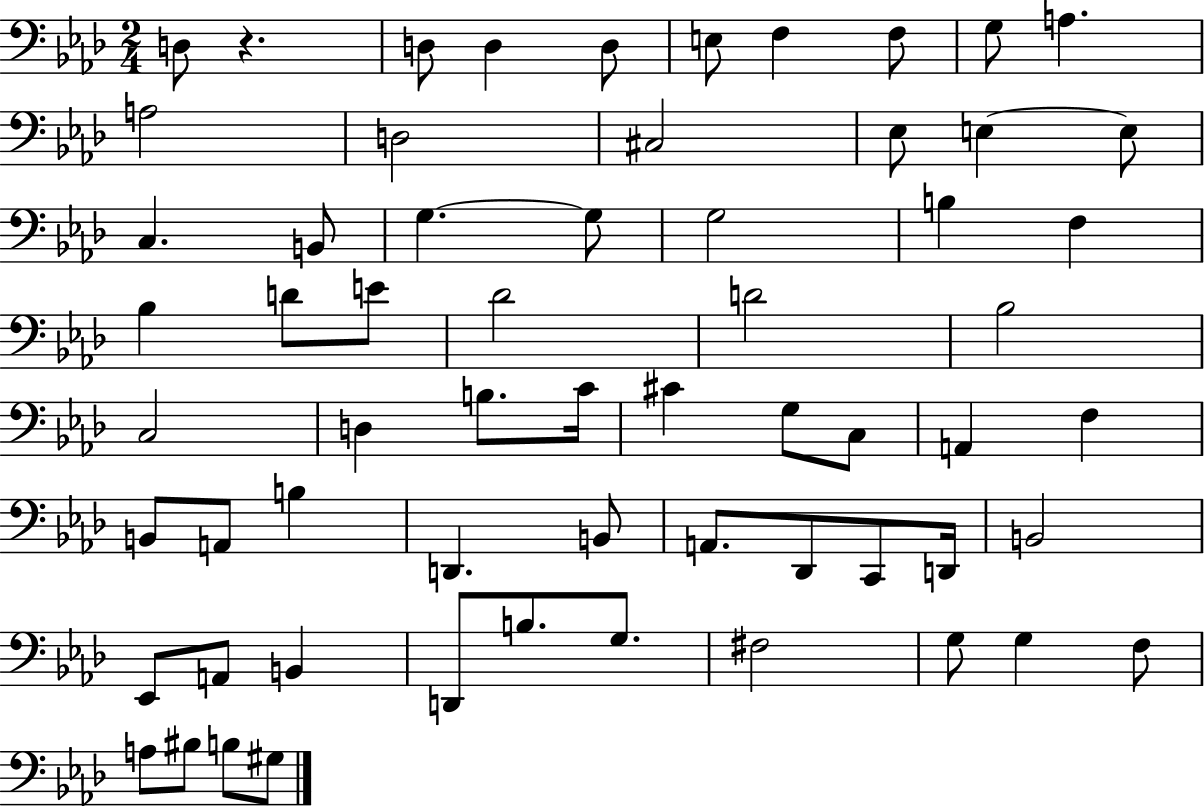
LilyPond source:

{
  \clef bass
  \numericTimeSignature
  \time 2/4
  \key aes \major
  d8 r4. | d8 d4 d8 | e8 f4 f8 | g8 a4. | \break a2 | d2 | cis2 | ees8 e4~ e8 | \break c4. b,8 | g4.~ g8 | g2 | b4 f4 | \break bes4 d'8 e'8 | des'2 | d'2 | bes2 | \break c2 | d4 b8. c'16 | cis'4 g8 c8 | a,4 f4 | \break b,8 a,8 b4 | d,4. b,8 | a,8. des,8 c,8 d,16 | b,2 | \break ees,8 a,8 b,4 | d,8 b8. g8. | fis2 | g8 g4 f8 | \break a8 bis8 b8 gis8 | \bar "|."
}